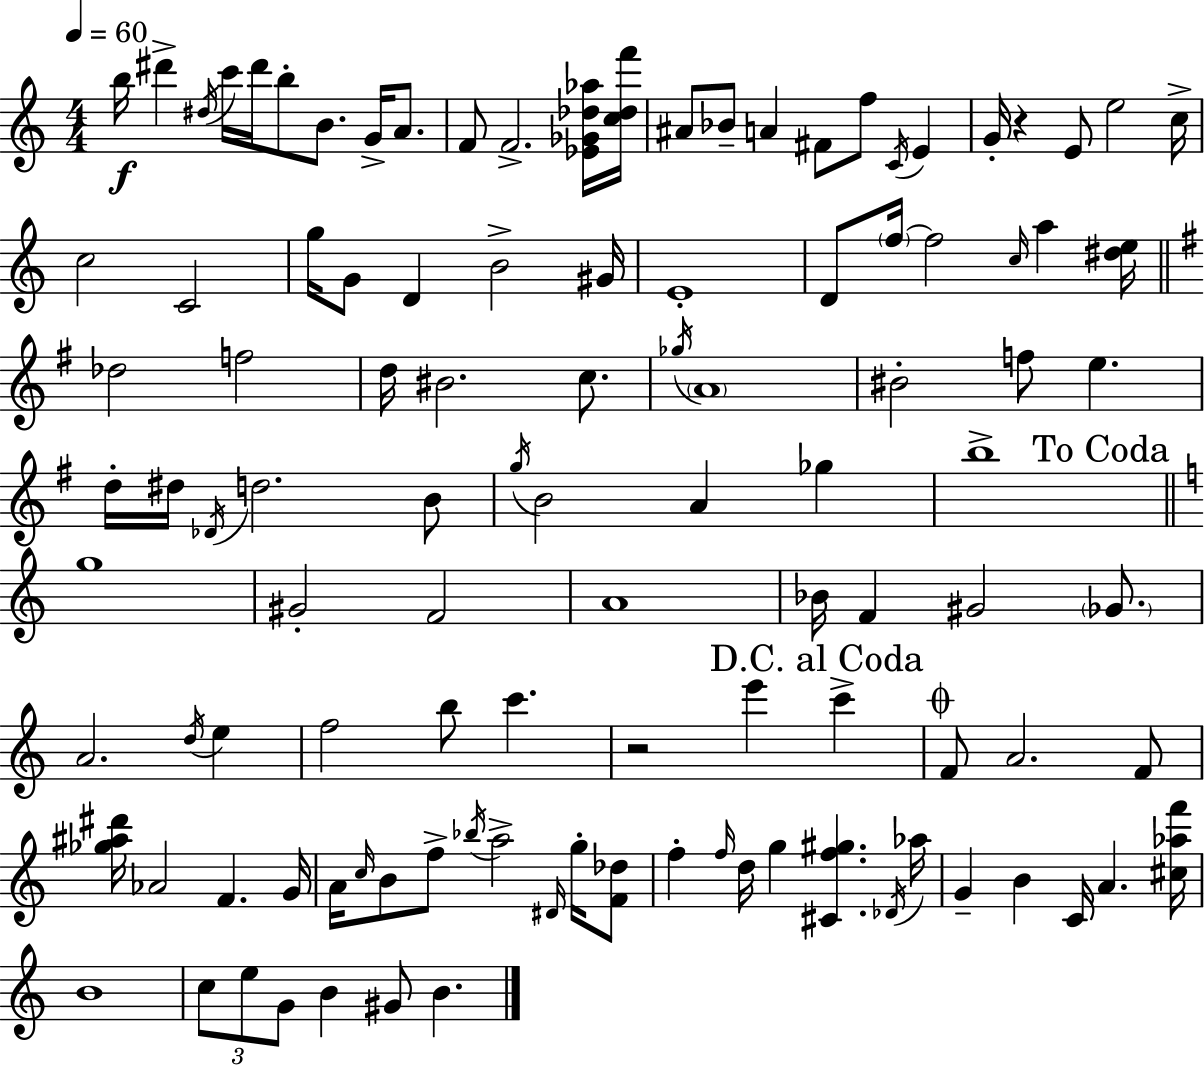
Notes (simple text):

B5/s D#6/q {D#5/s} C6/s D#6/s B5/e B4/e. G4/s A4/e. F4/e F4/h. [Eb4,Gb4,Db5,Ab5]/s [C5,Db5,F6]/s A#4/e Bb4/e A4/q F#4/e F5/e {C4/s} E4/q G4/s R/q E4/e E5/h C5/s C5/h C4/h G5/s G4/e D4/q B4/h G#4/s E4/w D4/e F5/s F5/h {C5/s} A5/q [D#5,E5]/s Db5/h F5/h D5/s B#4/h. C5/e. {Gb5/s} A4/w B#4/h F5/e E5/q. D5/s D#5/s {Db4/s} D5/h. B4/e {G5/s} B4/h A4/q Gb5/q B5/w G5/w G#4/h F4/h A4/w Bb4/s F4/q G#4/h Gb4/e. A4/h. {D5/s} E5/q F5/h B5/e C6/q. R/h E6/q C6/q F4/e A4/h. F4/e [Gb5,A#5,D#6]/s Ab4/h F4/q. G4/s A4/s {C5/s} B4/e F5/e {Bb5/s} A5/h {D#4/s} G5/s [F4,Db5]/e F5/q {F5/s} D5/s G5/q [C#4,F5,G#5]/q. {Db4/s} Ab5/s G4/q B4/q C4/s A4/q. [C#5,Ab5,F6]/s B4/w 3(C5/e E5/e G4/e) B4/q G#4/e B4/q.